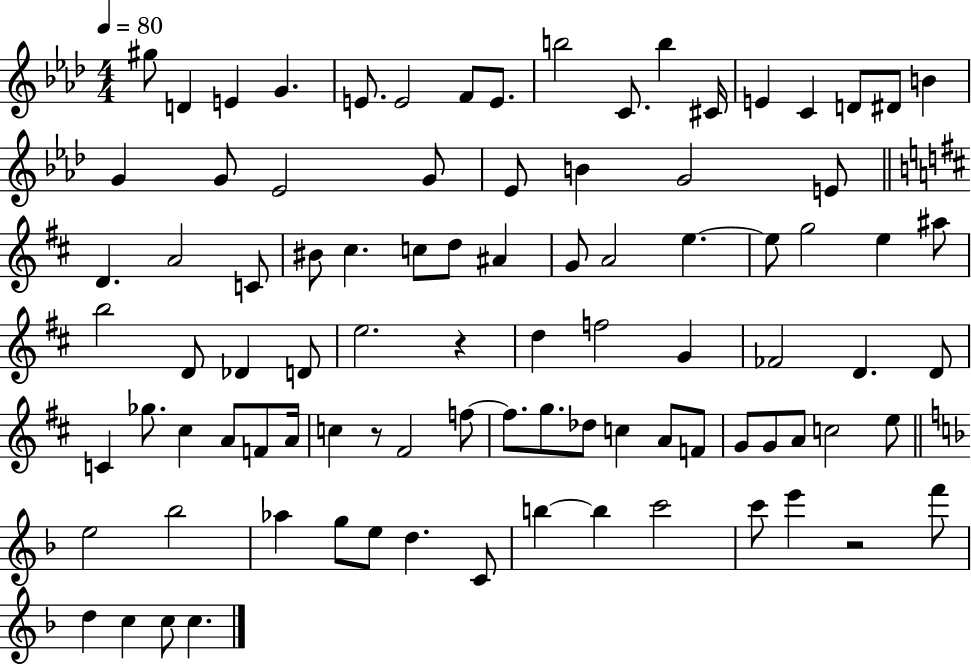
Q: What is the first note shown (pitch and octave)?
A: G#5